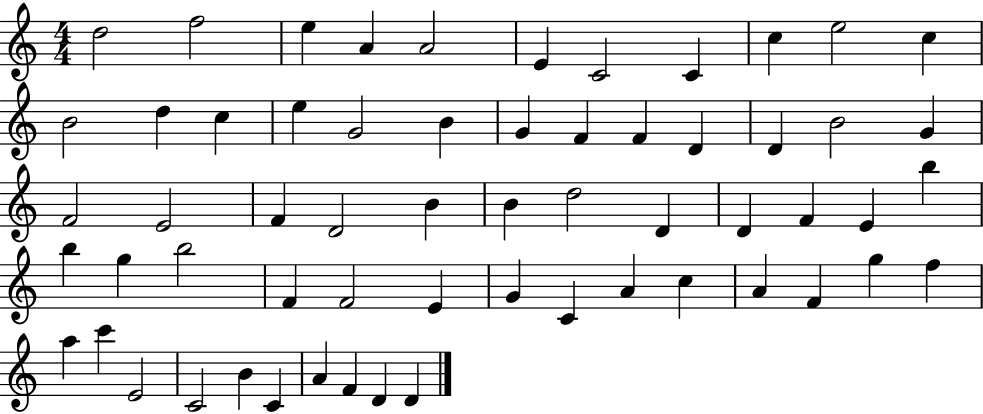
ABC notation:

X:1
T:
M:4/4
L:1/8
K:C
d4 f4 | e2 A2 A4 | E2 C4 C2 | c2 e4 c2 |
B4 d2 c2 | e2 G4 B2 | G2 F2 F2 D2 | D2 B4 G2 |
F4 E4 | F2 D4 B2 | B2 d4 D2 | D2 F2 E2 b2 |
b2 g2 b4 | F2 F4 E2 | G2 C2 A2 c2 | A2 F2 g2 f2 |
a2 c'2 E4 | C4 B2 C2 | A2 F2 D2 D2 |]